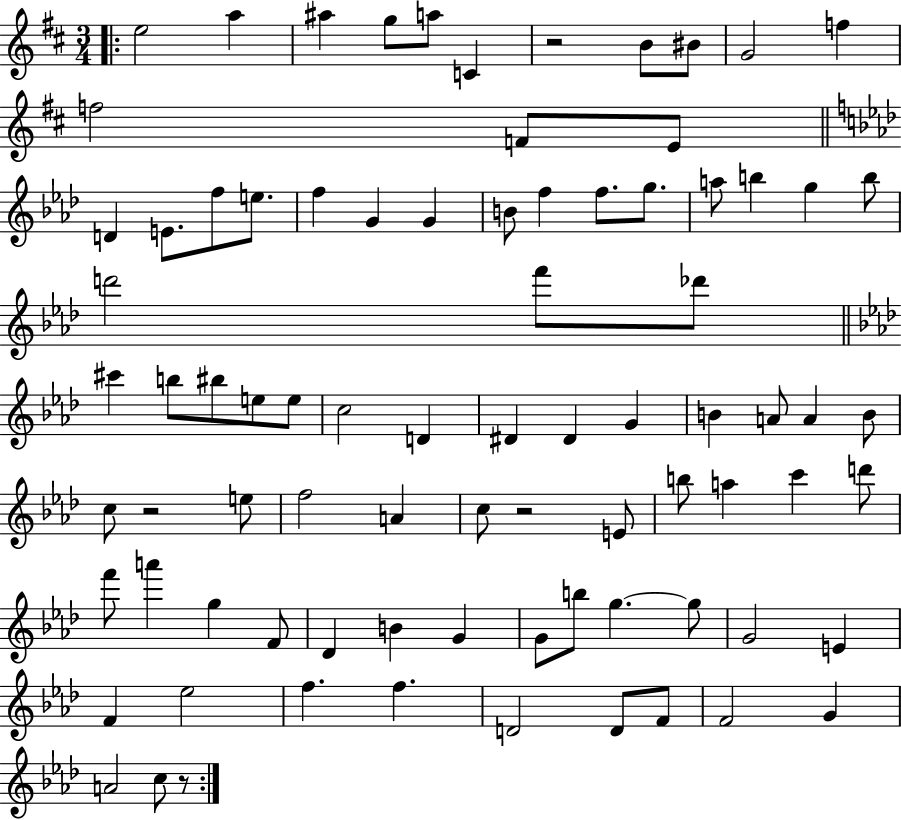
X:1
T:
M:3/4
L:1/8
K:D
|: e4 a2 | ^a2 g =a =C2 | z4 B ^B | G4 =f2 |
=f4 =F E ||
K:Ab
=D2 =E3/2 f =e3/2 | f2 G2 G2 | =B f2 f3/2 g3/2 | =a =b2 g2 =b |
=d'4 f' _d' ||
K:Ab
^c'2 =b ^b =e =e | c4 =D2 | ^D2 ^D2 G2 | =B2 =A =A2 =B |
c z4 =e | f4 =A2 | c z4 =E | =b =a2 c'2 =d' |
f' =a'2 g2 F | D2 =B2 G2 | G =b g3- g | G4 =E2 |
F2 e4 | f3 f3 | =D4 =D F | F4 G2 |
=A4 c z :|